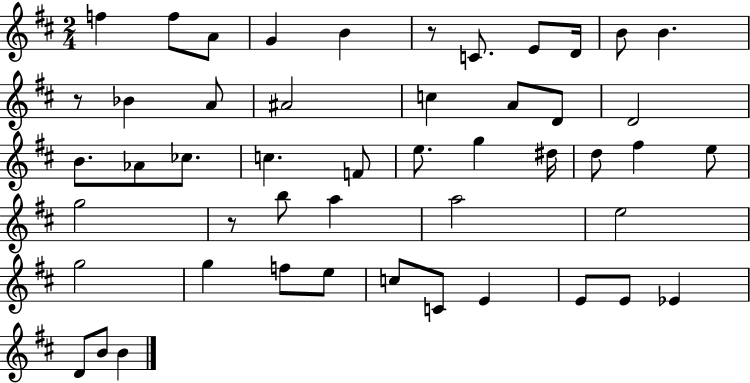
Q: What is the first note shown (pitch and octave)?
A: F5